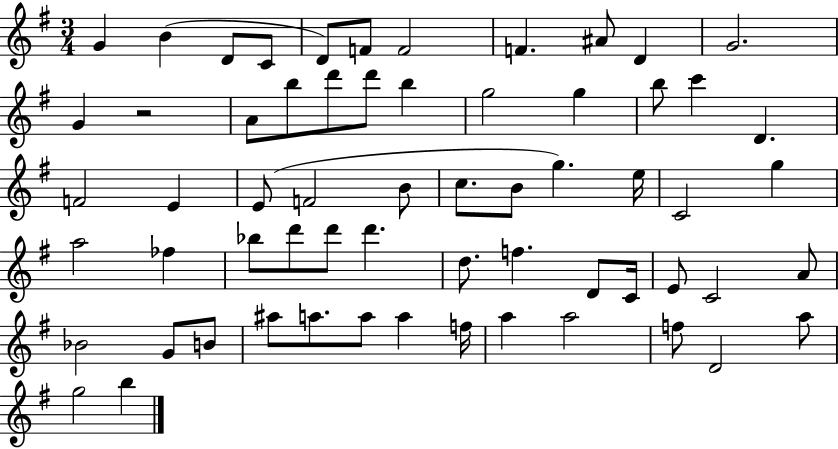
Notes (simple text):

G4/q B4/q D4/e C4/e D4/e F4/e F4/h F4/q. A#4/e D4/q G4/h. G4/q R/h A4/e B5/e D6/e D6/e B5/q G5/h G5/q B5/e C6/q D4/q. F4/h E4/q E4/e F4/h B4/e C5/e. B4/e G5/q. E5/s C4/h G5/q A5/h Fb5/q Bb5/e D6/e D6/e D6/q. D5/e. F5/q. D4/e C4/s E4/e C4/h A4/e Bb4/h G4/e B4/e A#5/e A5/e. A5/e A5/q F5/s A5/q A5/h F5/e D4/h A5/e G5/h B5/q